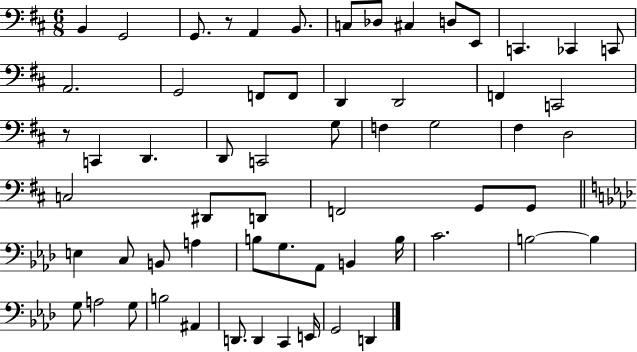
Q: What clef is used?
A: bass